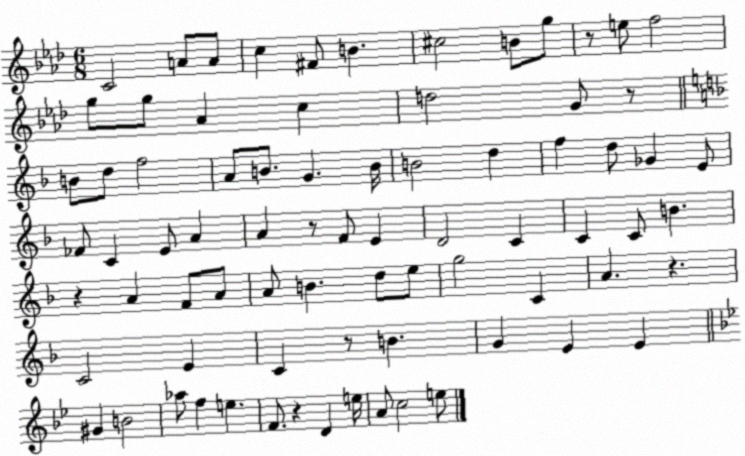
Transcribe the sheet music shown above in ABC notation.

X:1
T:
M:6/8
L:1/8
K:Ab
C4 =A =A | c2 ^F =B3 | ^c4 =B g | z =e f4 |
g g A2 c2 | =d4 G z ||
K:F
=B d f4 | A =B3/2 G3 =B/2 | =B4 d2 | f2 d _G2 E |
_F C2 E A2 | A2 z F E2 | D4 C2 | C2 C =B3 |
z2 A2 F A | A =B3 d e | g4 C2 | A3 z3 |
C4 E2 | C2 z =B3 | G2 E2 E2 ||
K:Bb
^G2 =B4 | _a f2 =e3 | F3/2 z2 D2 =e/2 | A c4 =e |]